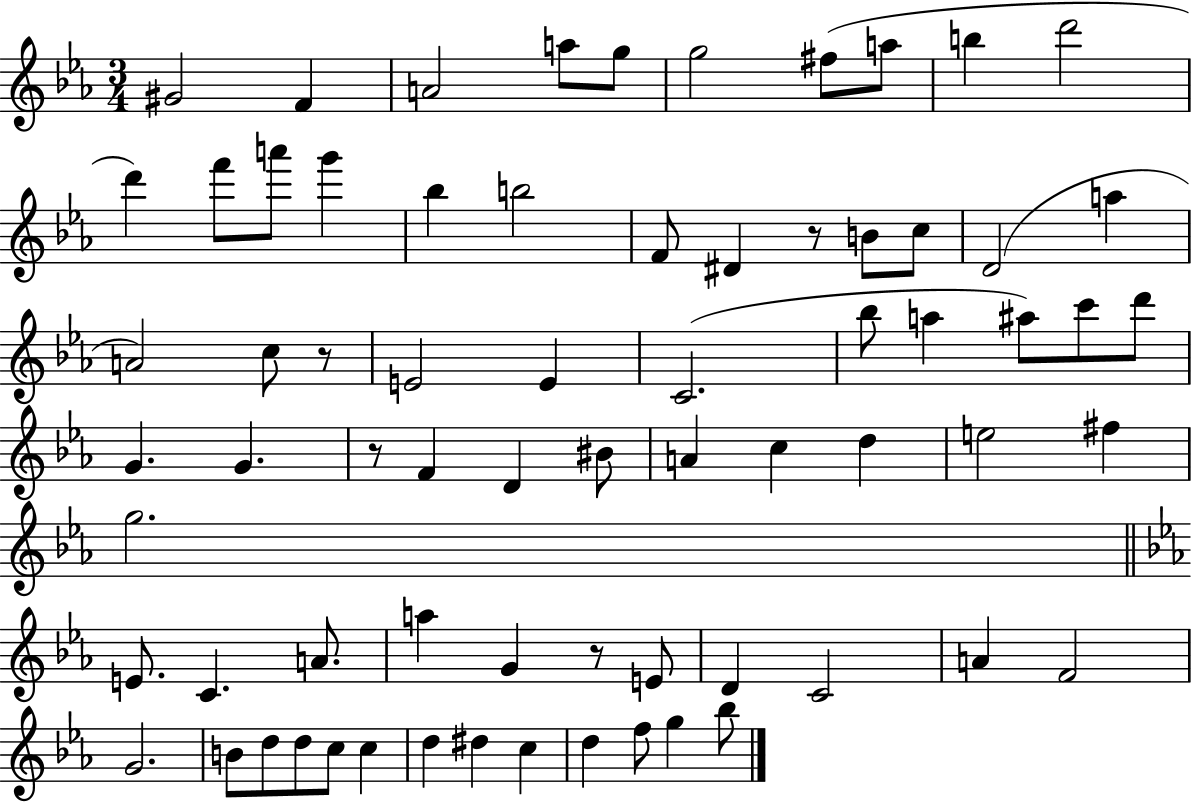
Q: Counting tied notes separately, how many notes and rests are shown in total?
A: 70